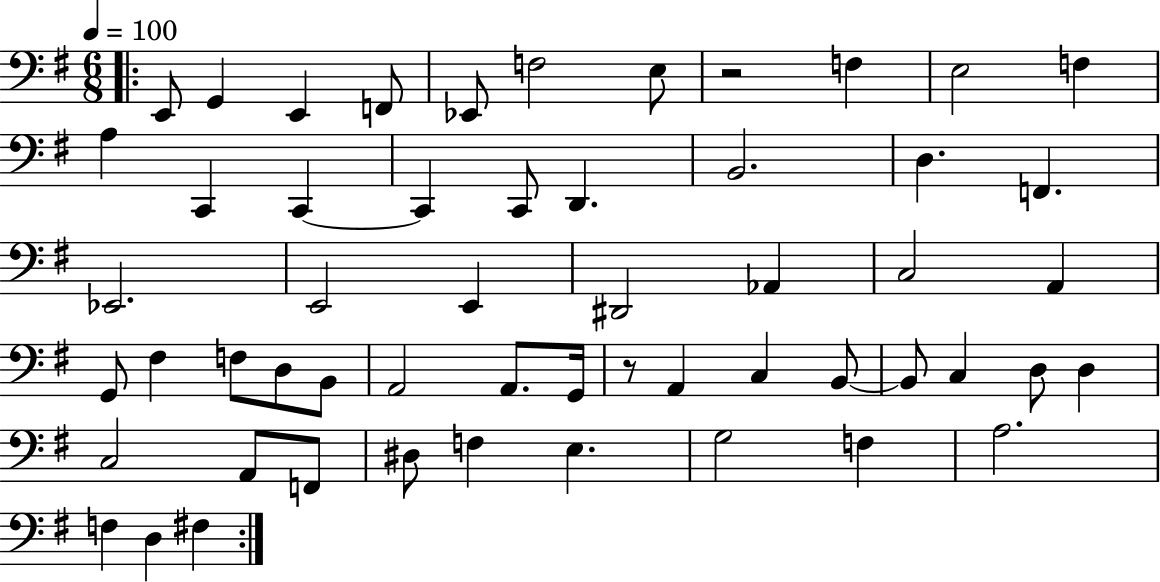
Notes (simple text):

E2/e G2/q E2/q F2/e Eb2/e F3/h E3/e R/h F3/q E3/h F3/q A3/q C2/q C2/q C2/q C2/e D2/q. B2/h. D3/q. F2/q. Eb2/h. E2/h E2/q D#2/h Ab2/q C3/h A2/q G2/e F#3/q F3/e D3/e B2/e A2/h A2/e. G2/s R/e A2/q C3/q B2/e B2/e C3/q D3/e D3/q C3/h A2/e F2/e D#3/e F3/q E3/q. G3/h F3/q A3/h. F3/q D3/q F#3/q